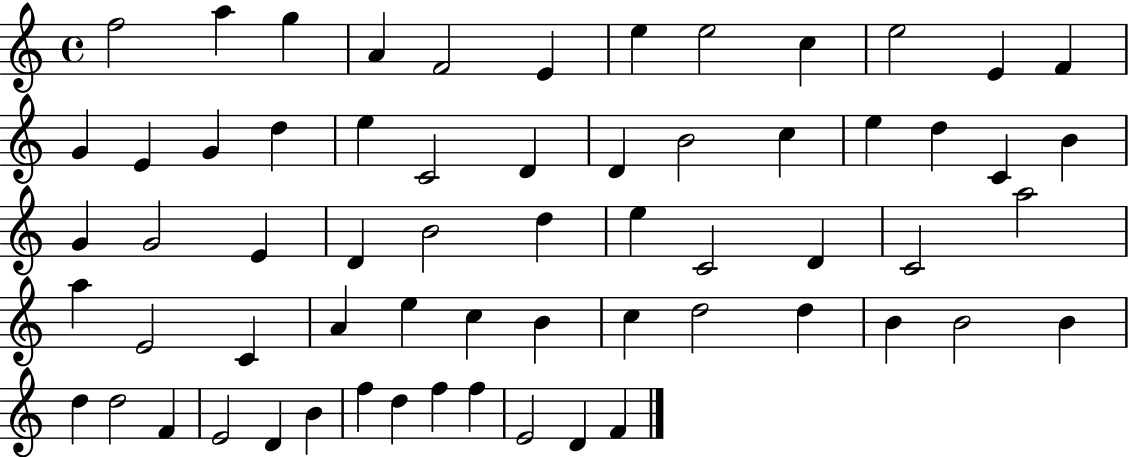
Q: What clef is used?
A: treble